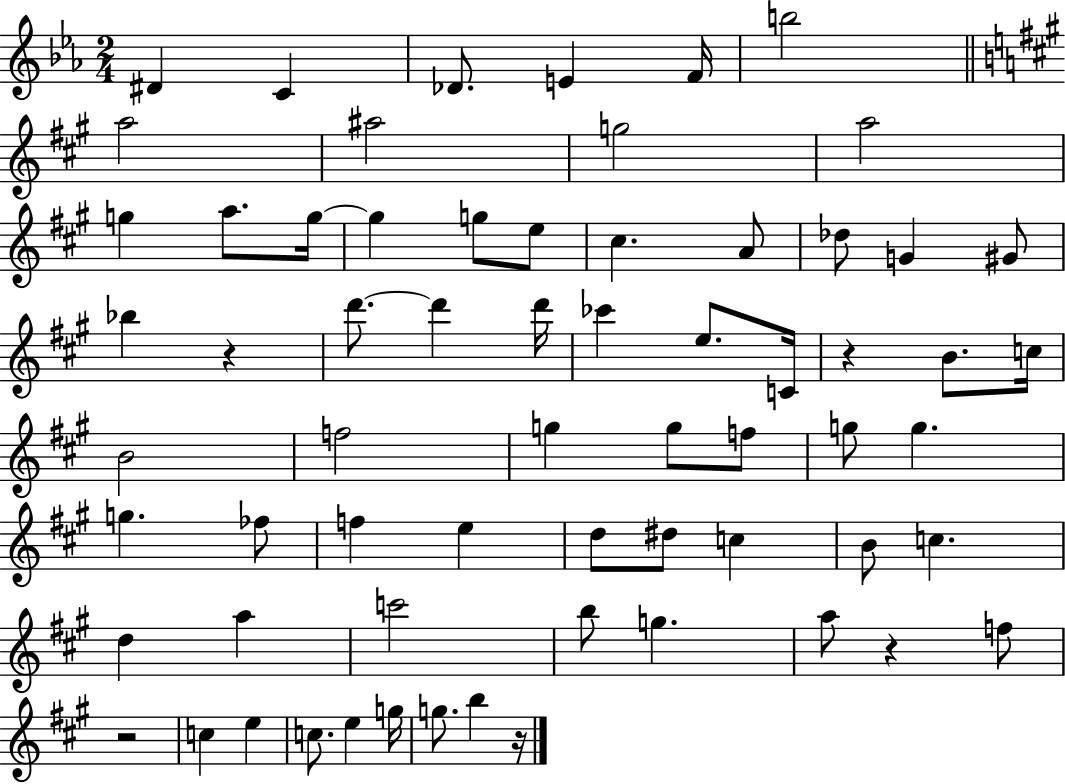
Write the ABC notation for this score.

X:1
T:
M:2/4
L:1/8
K:Eb
^D2 C2 | _D3/2 =E2 F/2 | =b4 ||
K:A
a4 | ^a4 | =g4 | a4 |
=g2 a3/2 =g/2- | =g2 =g e | c3 A | _d =G2 ^G |
_b2 z2 | d'3/2- d'2 d'/2 | _c'2 e3/2 =C/2 | z2 B3/2 =c/2 |
B4 | =f4 | =g2 =g =f | =g =g3 |
=g3 _f | =f2 e2 | d ^d =c2 | B =c3 |
d2 a2 | =c'4 | b =g3 | a z2 =f |
z4 | =c2 e2 | =c3/2 e2 =g/2 | =g3/2 b2 z/2 |]